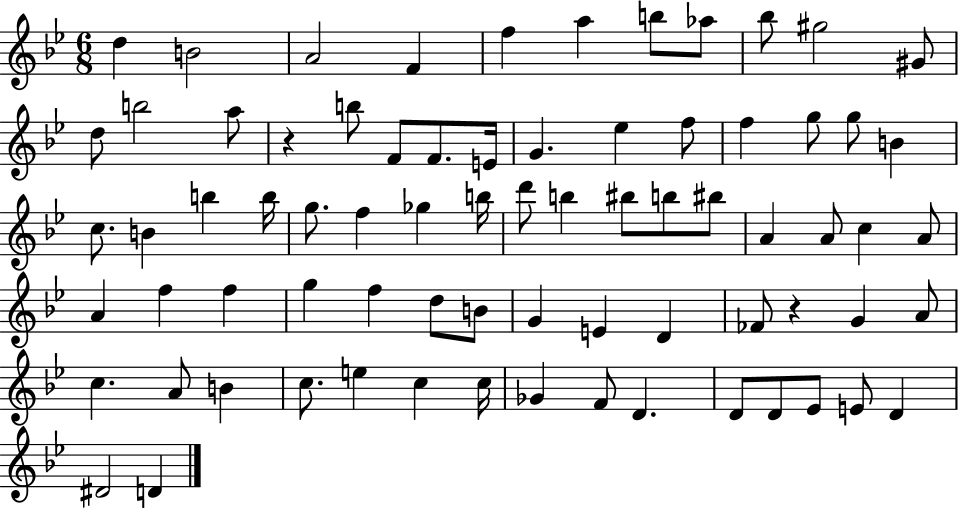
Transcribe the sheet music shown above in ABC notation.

X:1
T:
M:6/8
L:1/8
K:Bb
d2 =B4 | A4 F2 | f2 a2 =b _a | b ^g4 ^G |
d =b4 a | z2 =b F F3/2 =E/2 | G3 e2 f | f2 g g =B2 |
c3/2 =B2 =b2 =b/2 | g3/2 f2 _g2 =b/2 | d' =b2 ^b =b ^b | A2 A c2 A |
A2 f2 f2 | g2 f2 d =B | G2 =E2 D2 | _F z2 G2 A |
c3 A =B2 | c3/2 =e2 c2 c/2 | _G2 F D3 | D D E =E D2 |
^D4 =D2 |]